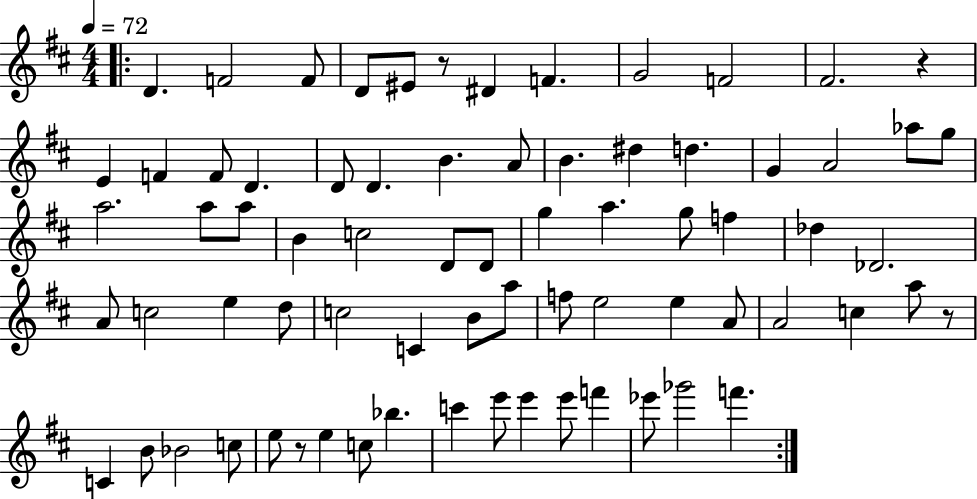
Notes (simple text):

D4/q. F4/h F4/e D4/e E#4/e R/e D#4/q F4/q. G4/h F4/h F#4/h. R/q E4/q F4/q F4/e D4/q. D4/e D4/q. B4/q. A4/e B4/q. D#5/q D5/q. G4/q A4/h Ab5/e G5/e A5/h. A5/e A5/e B4/q C5/h D4/e D4/e G5/q A5/q. G5/e F5/q Db5/q Db4/h. A4/e C5/h E5/q D5/e C5/h C4/q B4/e A5/e F5/e E5/h E5/q A4/e A4/h C5/q A5/e R/e C4/q B4/e Bb4/h C5/e E5/e R/e E5/q C5/e Bb5/q. C6/q E6/e E6/q E6/e F6/q Eb6/e Gb6/h F6/q.